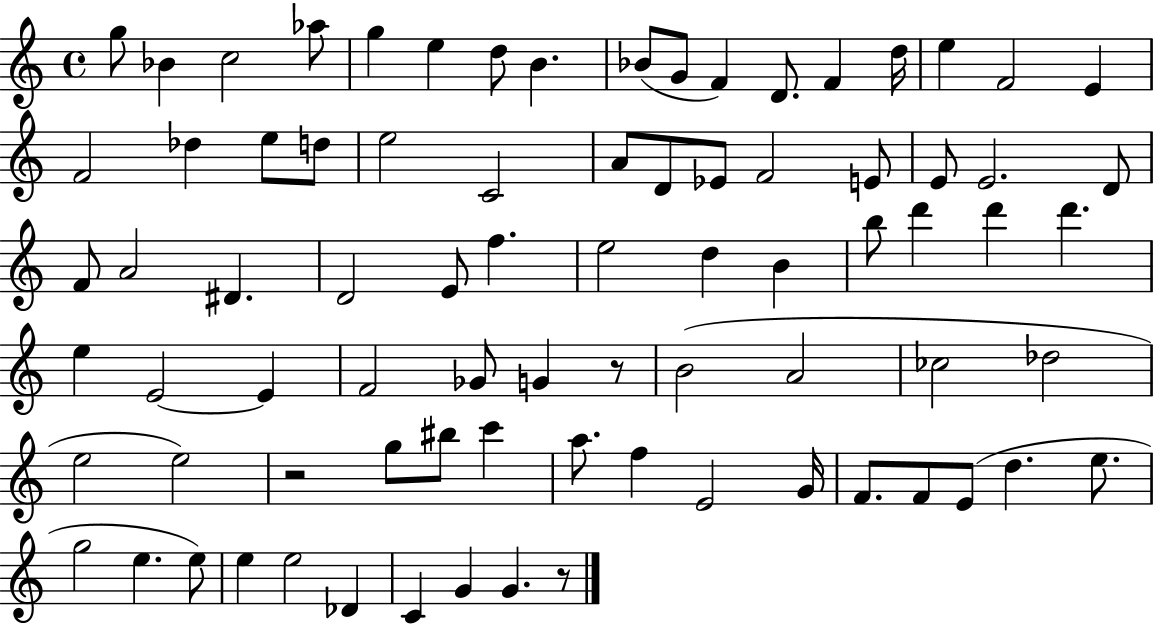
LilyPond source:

{
  \clef treble
  \time 4/4
  \defaultTimeSignature
  \key c \major
  g''8 bes'4 c''2 aes''8 | g''4 e''4 d''8 b'4. | bes'8( g'8 f'4) d'8. f'4 d''16 | e''4 f'2 e'4 | \break f'2 des''4 e''8 d''8 | e''2 c'2 | a'8 d'8 ees'8 f'2 e'8 | e'8 e'2. d'8 | \break f'8 a'2 dis'4. | d'2 e'8 f''4. | e''2 d''4 b'4 | b''8 d'''4 d'''4 d'''4. | \break e''4 e'2~ e'4 | f'2 ges'8 g'4 r8 | b'2( a'2 | ces''2 des''2 | \break e''2 e''2) | r2 g''8 bis''8 c'''4 | a''8. f''4 e'2 g'16 | f'8. f'8 e'8( d''4. e''8. | \break g''2 e''4. e''8) | e''4 e''2 des'4 | c'4 g'4 g'4. r8 | \bar "|."
}